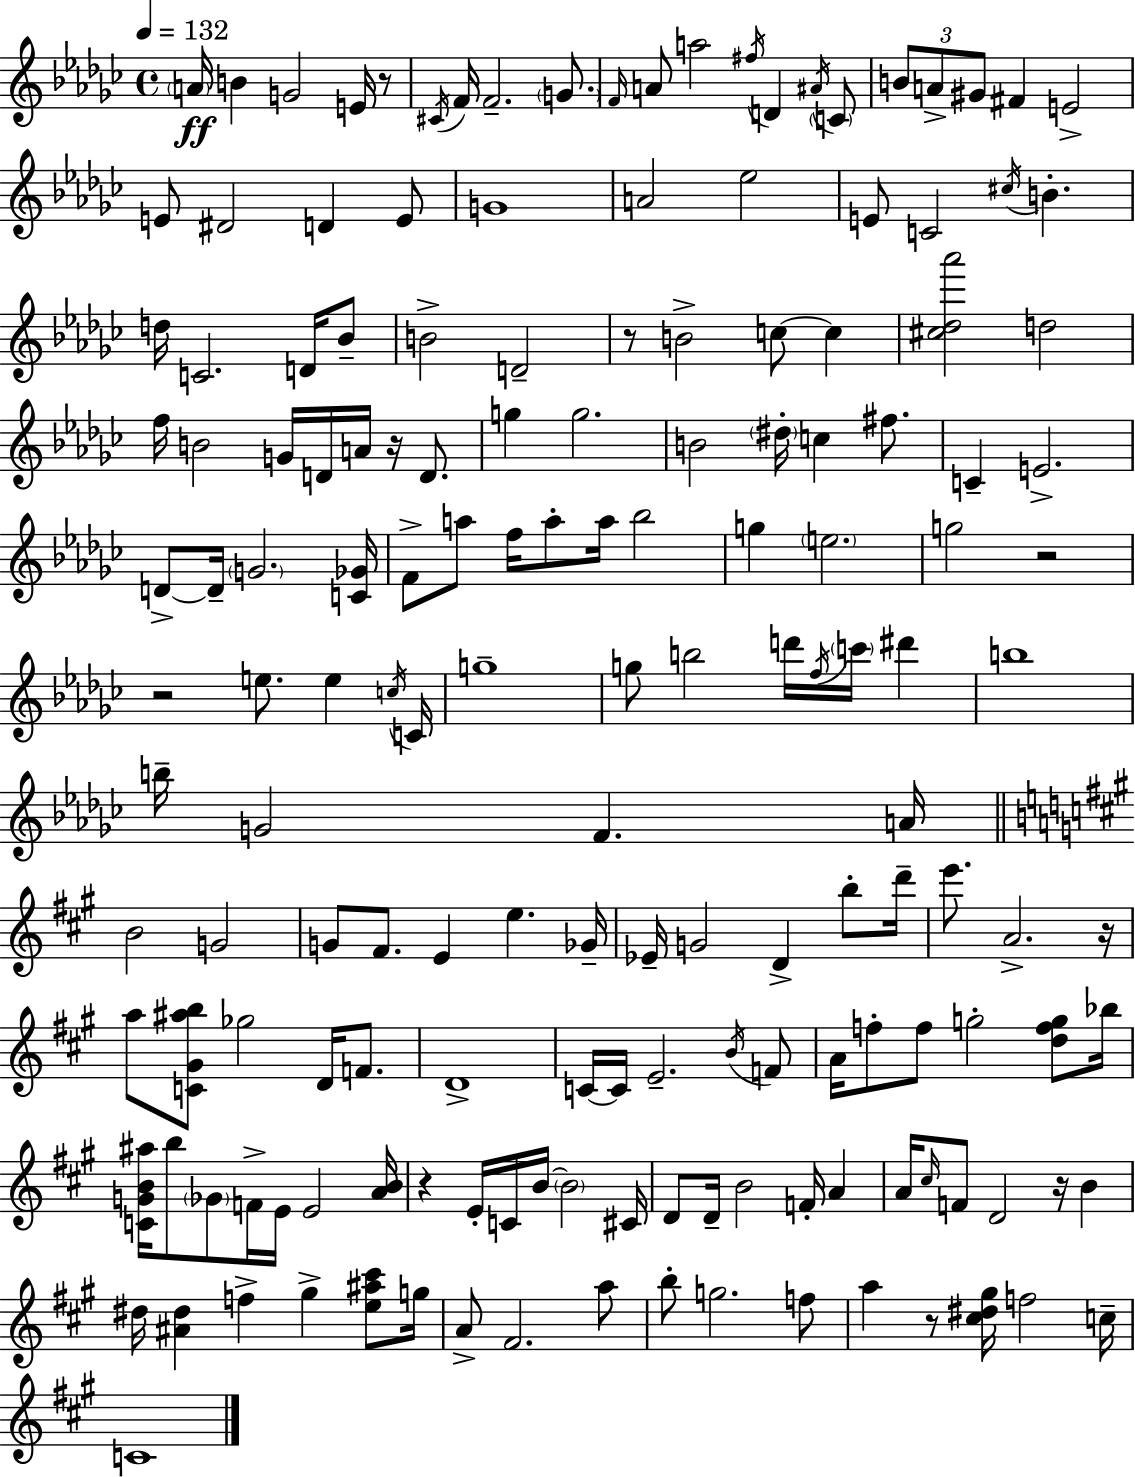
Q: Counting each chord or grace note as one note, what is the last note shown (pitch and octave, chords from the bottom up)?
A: C4